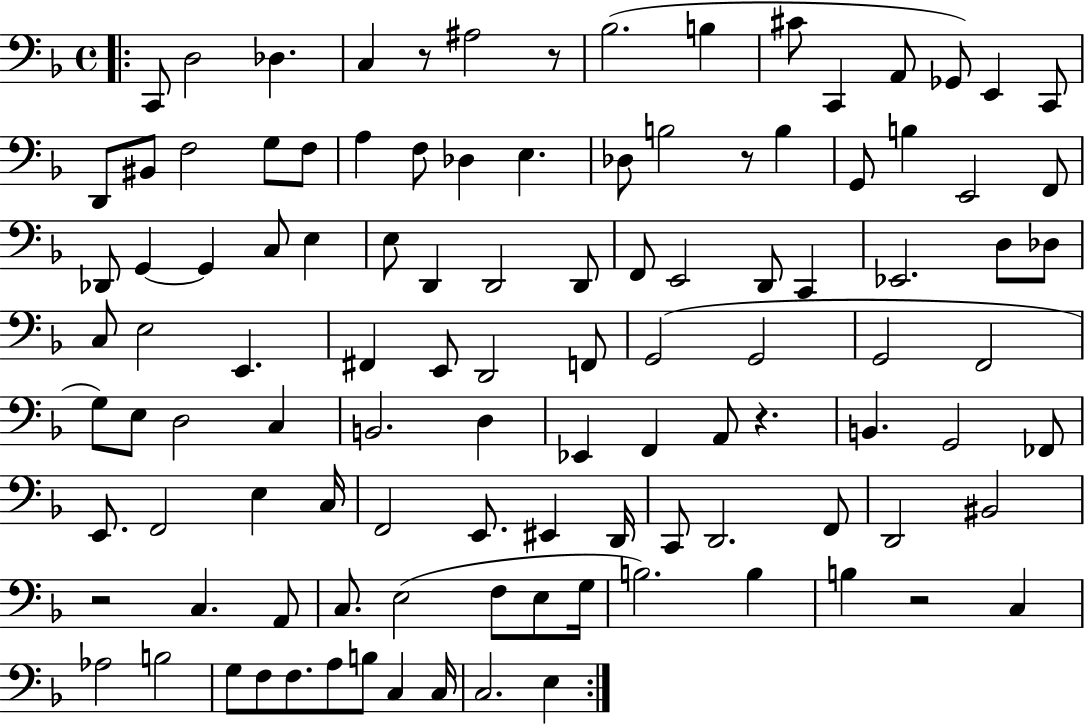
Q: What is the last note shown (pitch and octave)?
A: E3